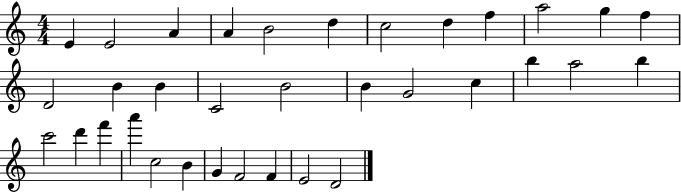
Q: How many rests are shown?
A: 0